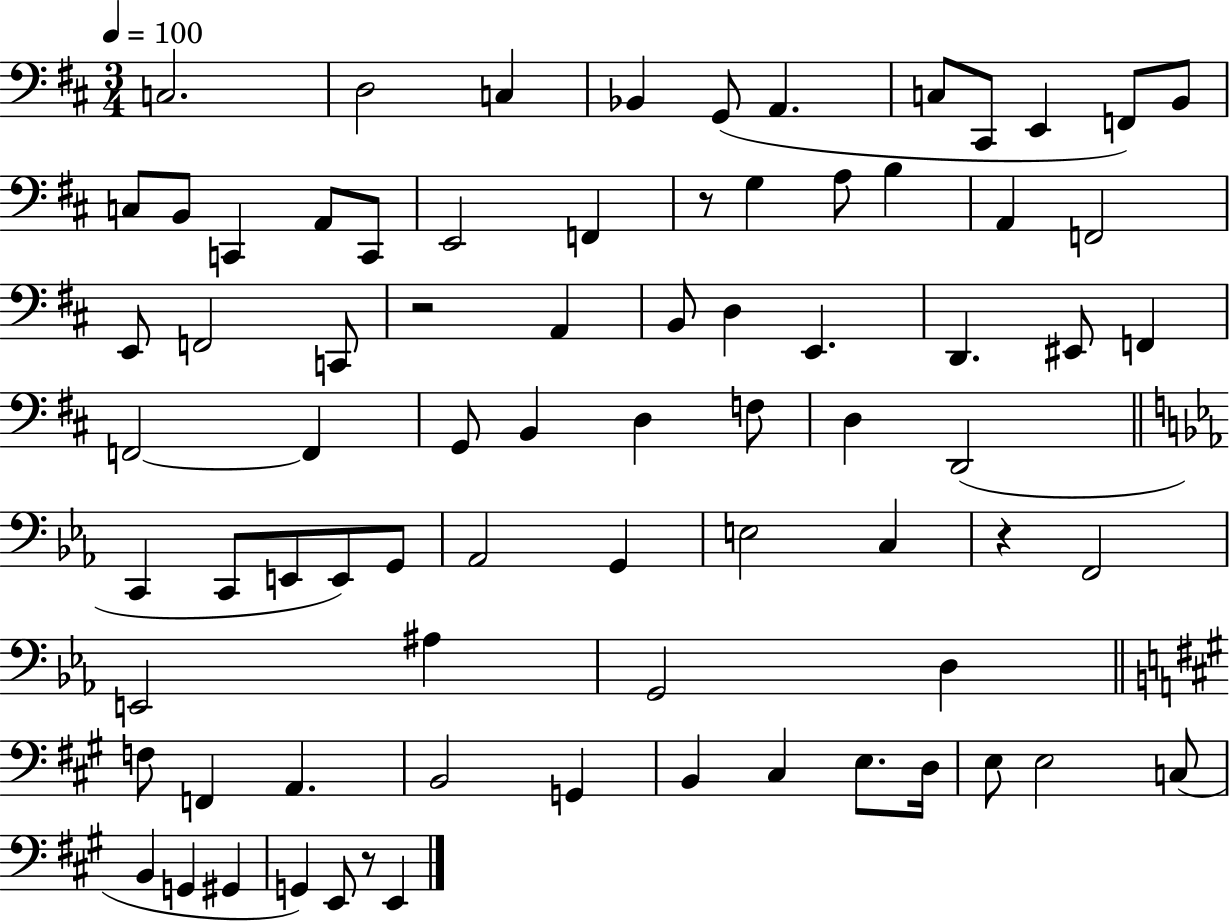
X:1
T:
M:3/4
L:1/8
Q:1/4=100
K:D clef=bass
=C,6 | D,4 =C,2 | _B,,2 (G,, A,,3 | =C, ^C,, E,,2 =F,,) B,, |
=C, B,, =C,,2 A,, =C,, | E,,4 =F,,2 | z G,2 A, B,2 | A,,2 =F,,4 |
E,, =F,,4 =C,, | z4 A,,2 | B,, D,2 E,,3 | D,,3 ^E,, =F,,2 |
=F,,4- =F,,2 | G,, B,,2 D,2 =F, | D,2 (D,,4 ||
K:Eb clef=bass
C,,2 C,, =E,, =E,,) G,, | A,,4 G,,2 | =E,4 C,2 | z2 F,,4 |
=E,,4 ^A,2 | G,,4 D,2 ||
K:A clef=bass
=F, =F,,2 A,,3 | B,,4 =G,,2 | B,,2 C,2 E,3/2 D,/2 | E, E,4 (=C, |
B,,2 =G,,2 ^G,,2 | =G,,2) E,, z E,,2 |]